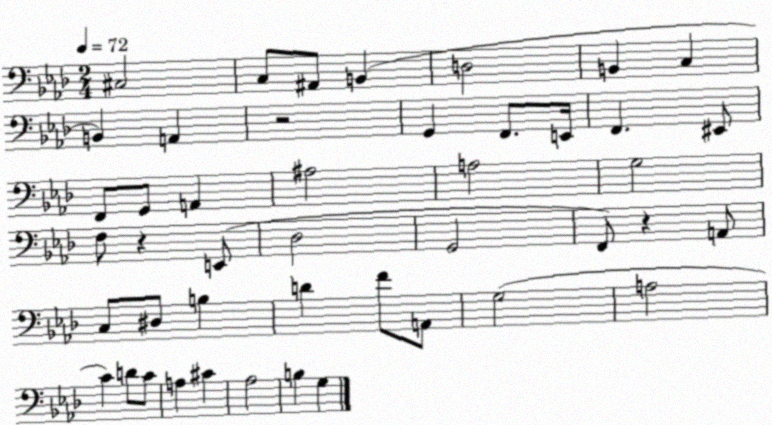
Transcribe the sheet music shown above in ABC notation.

X:1
T:
M:2/4
L:1/8
Q:1/4=72
K:Ab clef=bass
^C,4 | C, ^A,, (=B,,2 | =D,4 | =B,,2 C,2 |
=B,,2) =A,,2 | z4 | G,,2 F,,3/2 =E,,/2 | F,,3 ^E,, |
F,, G,, =A,,2 | ^A,4 | =A,4 | G,4 |
F, z2 (=E,, | D,4 | G,,4 | F,,) z2 =A,, |
C, ^D, =B,2 | =D2 F =A,, | (G,4 | =A,4 |
C2) =D C | =A,2 ^C2 | A,4 | =B,2 G,2 |]